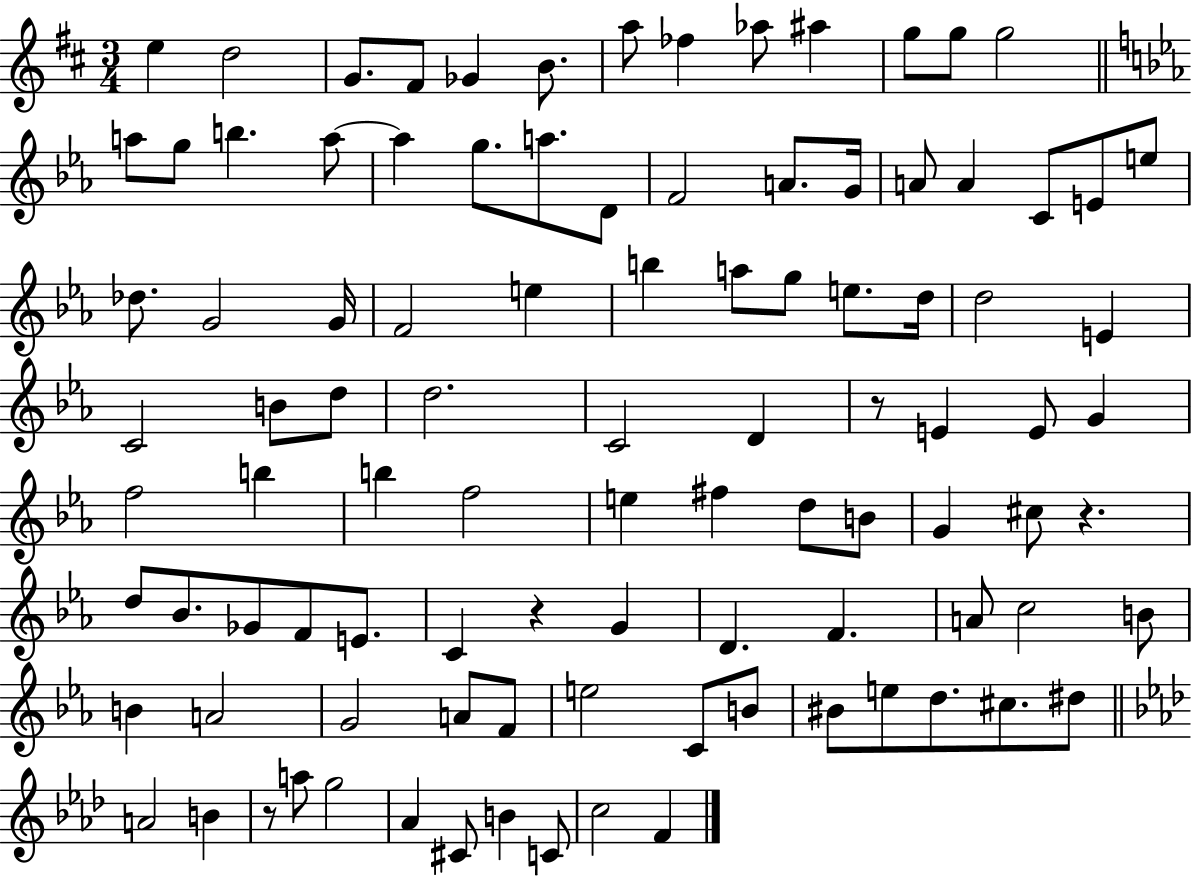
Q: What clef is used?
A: treble